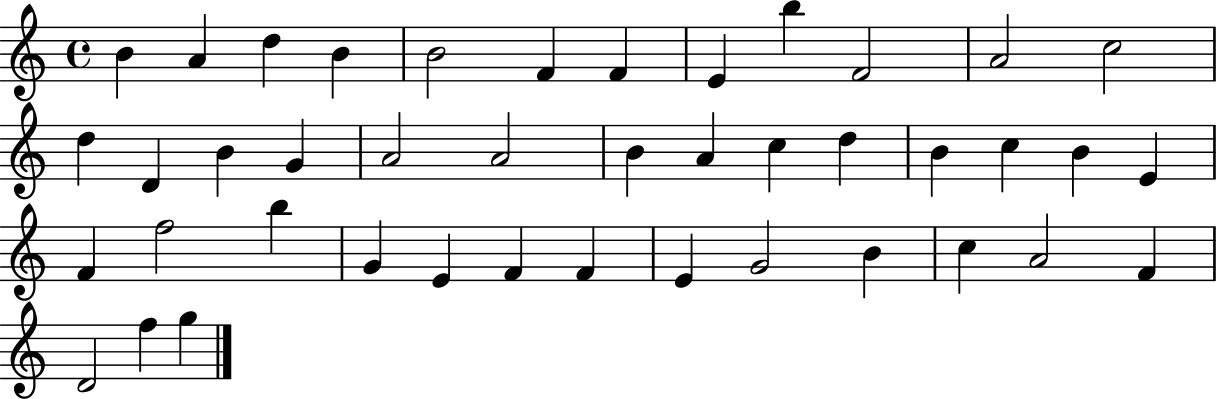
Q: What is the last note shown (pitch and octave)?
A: G5